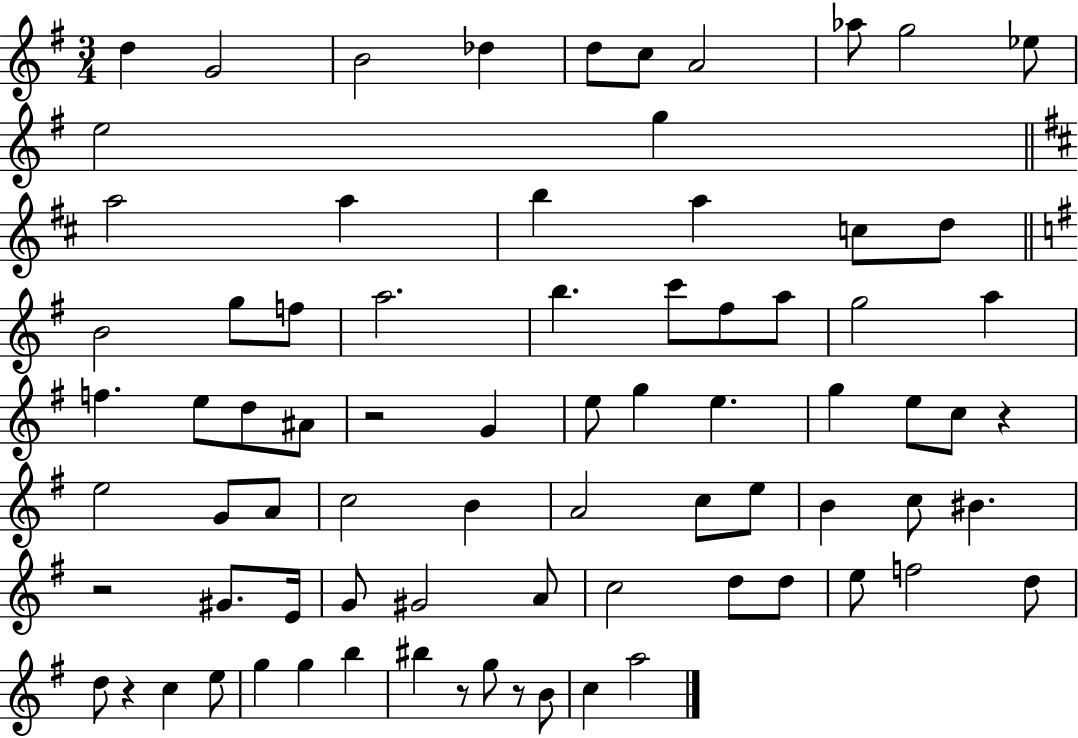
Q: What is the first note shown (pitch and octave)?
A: D5